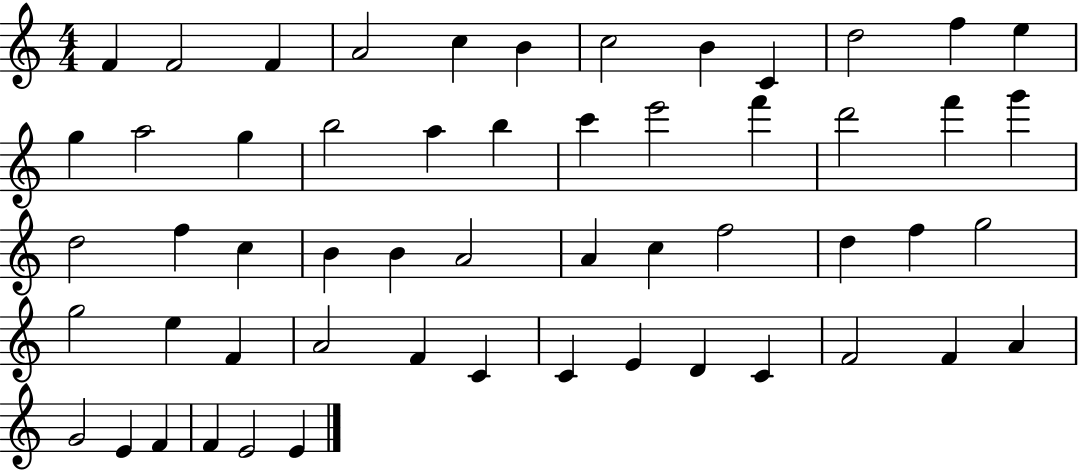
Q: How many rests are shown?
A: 0